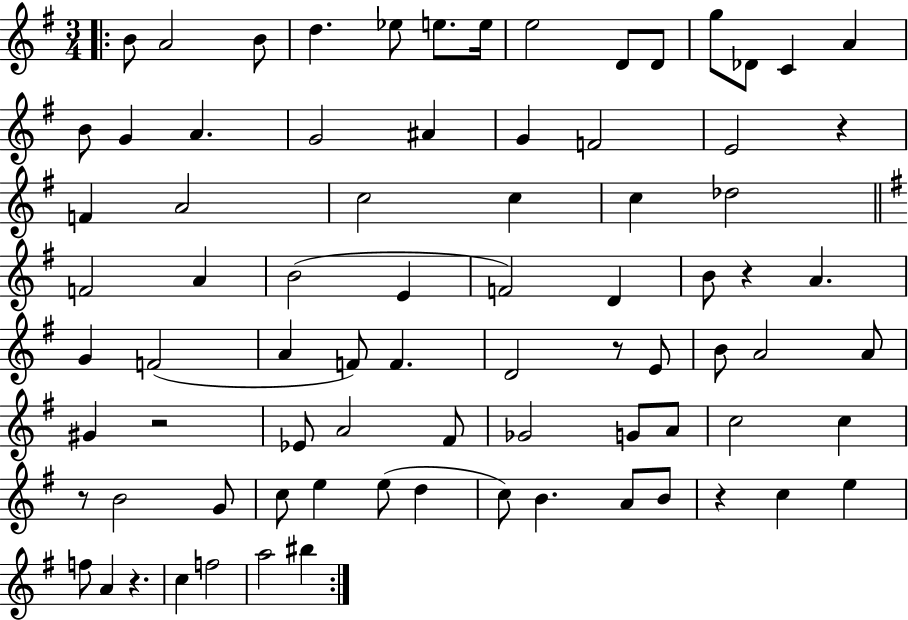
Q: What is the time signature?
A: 3/4